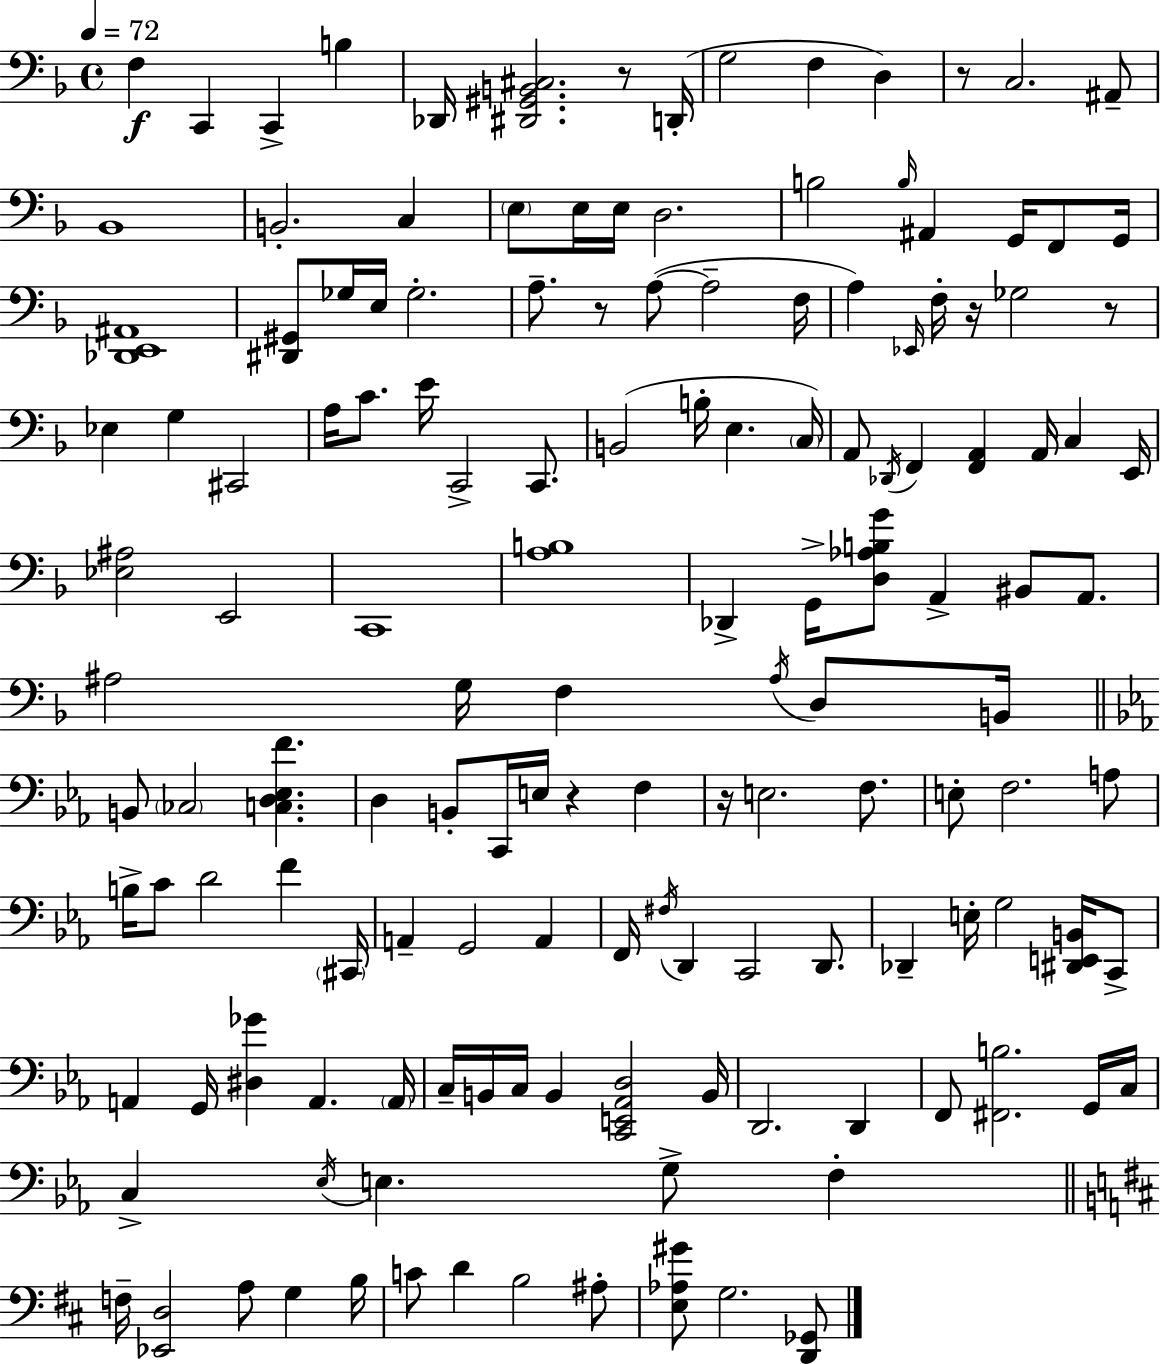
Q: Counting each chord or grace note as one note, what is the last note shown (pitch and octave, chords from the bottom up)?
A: [D2,Gb2]